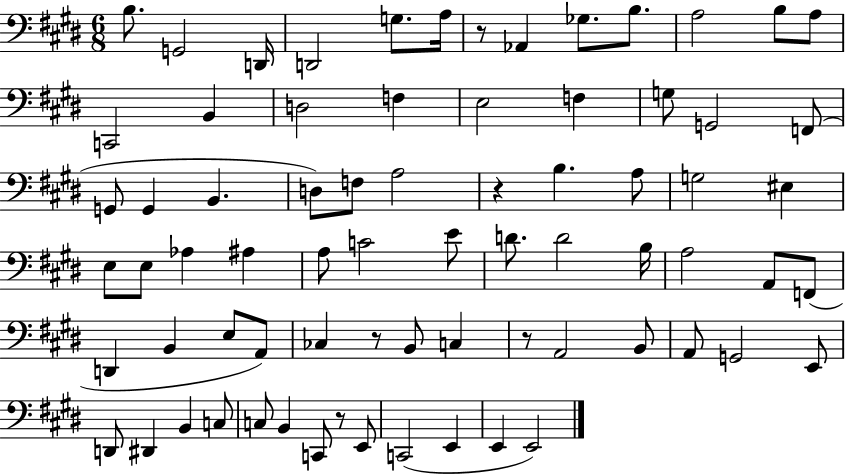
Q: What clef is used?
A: bass